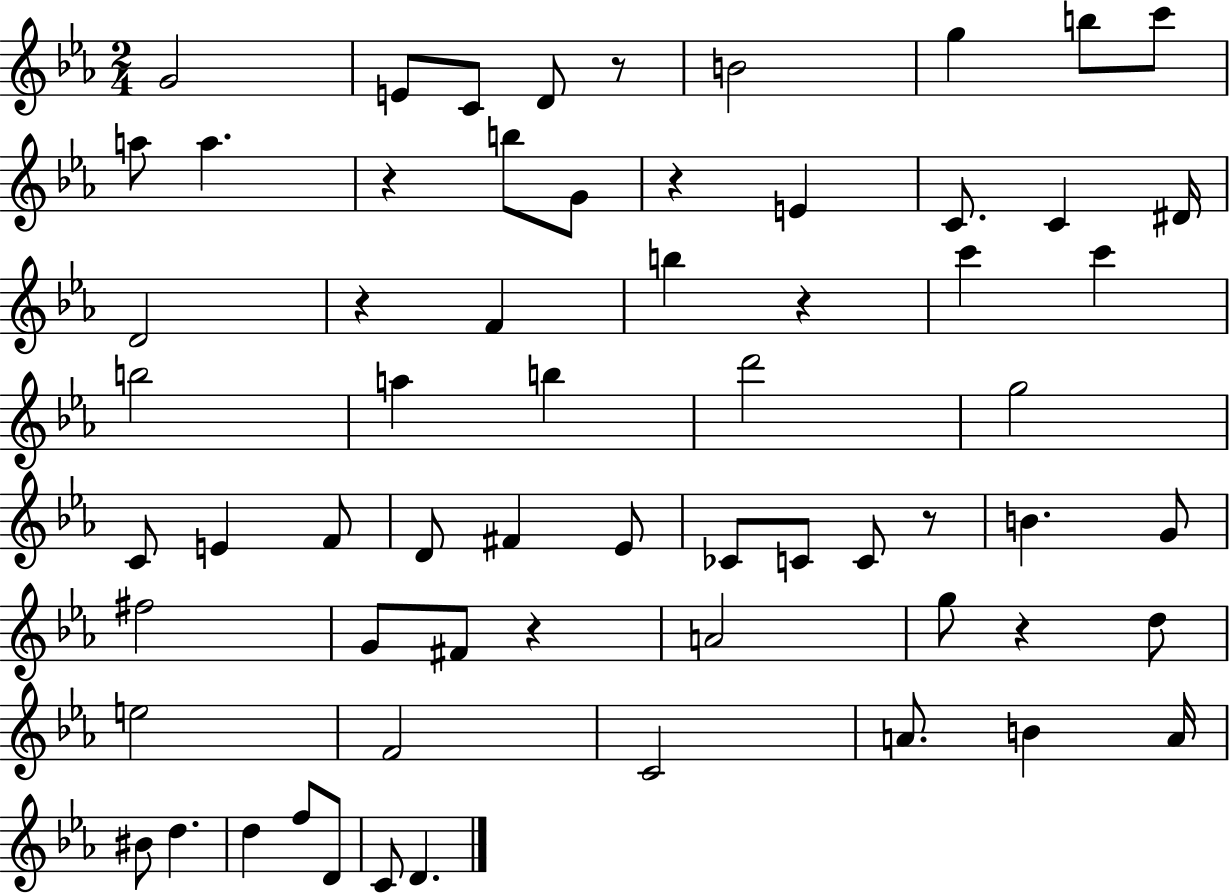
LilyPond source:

{
  \clef treble
  \numericTimeSignature
  \time 2/4
  \key ees \major
  g'2 | e'8 c'8 d'8 r8 | b'2 | g''4 b''8 c'''8 | \break a''8 a''4. | r4 b''8 g'8 | r4 e'4 | c'8. c'4 dis'16 | \break d'2 | r4 f'4 | b''4 r4 | c'''4 c'''4 | \break b''2 | a''4 b''4 | d'''2 | g''2 | \break c'8 e'4 f'8 | d'8 fis'4 ees'8 | ces'8 c'8 c'8 r8 | b'4. g'8 | \break fis''2 | g'8 fis'8 r4 | a'2 | g''8 r4 d''8 | \break e''2 | f'2 | c'2 | a'8. b'4 a'16 | \break bis'8 d''4. | d''4 f''8 d'8 | c'8 d'4. | \bar "|."
}